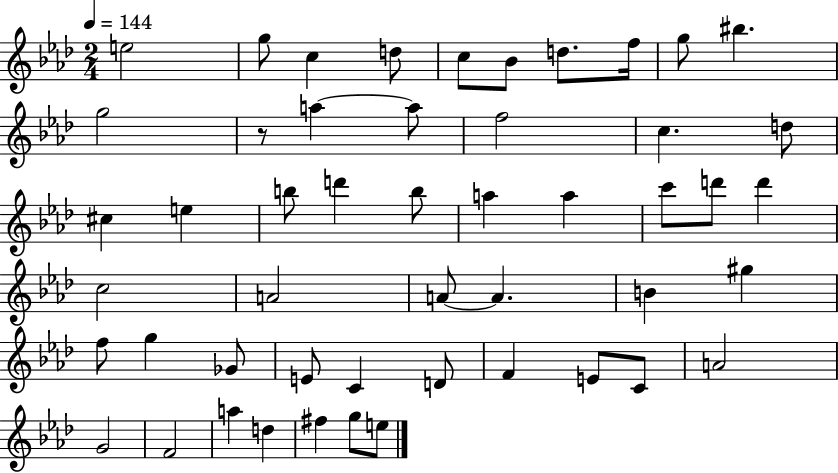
E5/h G5/e C5/q D5/e C5/e Bb4/e D5/e. F5/s G5/e B#5/q. G5/h R/e A5/q A5/e F5/h C5/q. D5/e C#5/q E5/q B5/e D6/q B5/e A5/q A5/q C6/e D6/e D6/q C5/h A4/h A4/e A4/q. B4/q G#5/q F5/e G5/q Gb4/e E4/e C4/q D4/e F4/q E4/e C4/e A4/h G4/h F4/h A5/q D5/q F#5/q G5/e E5/e